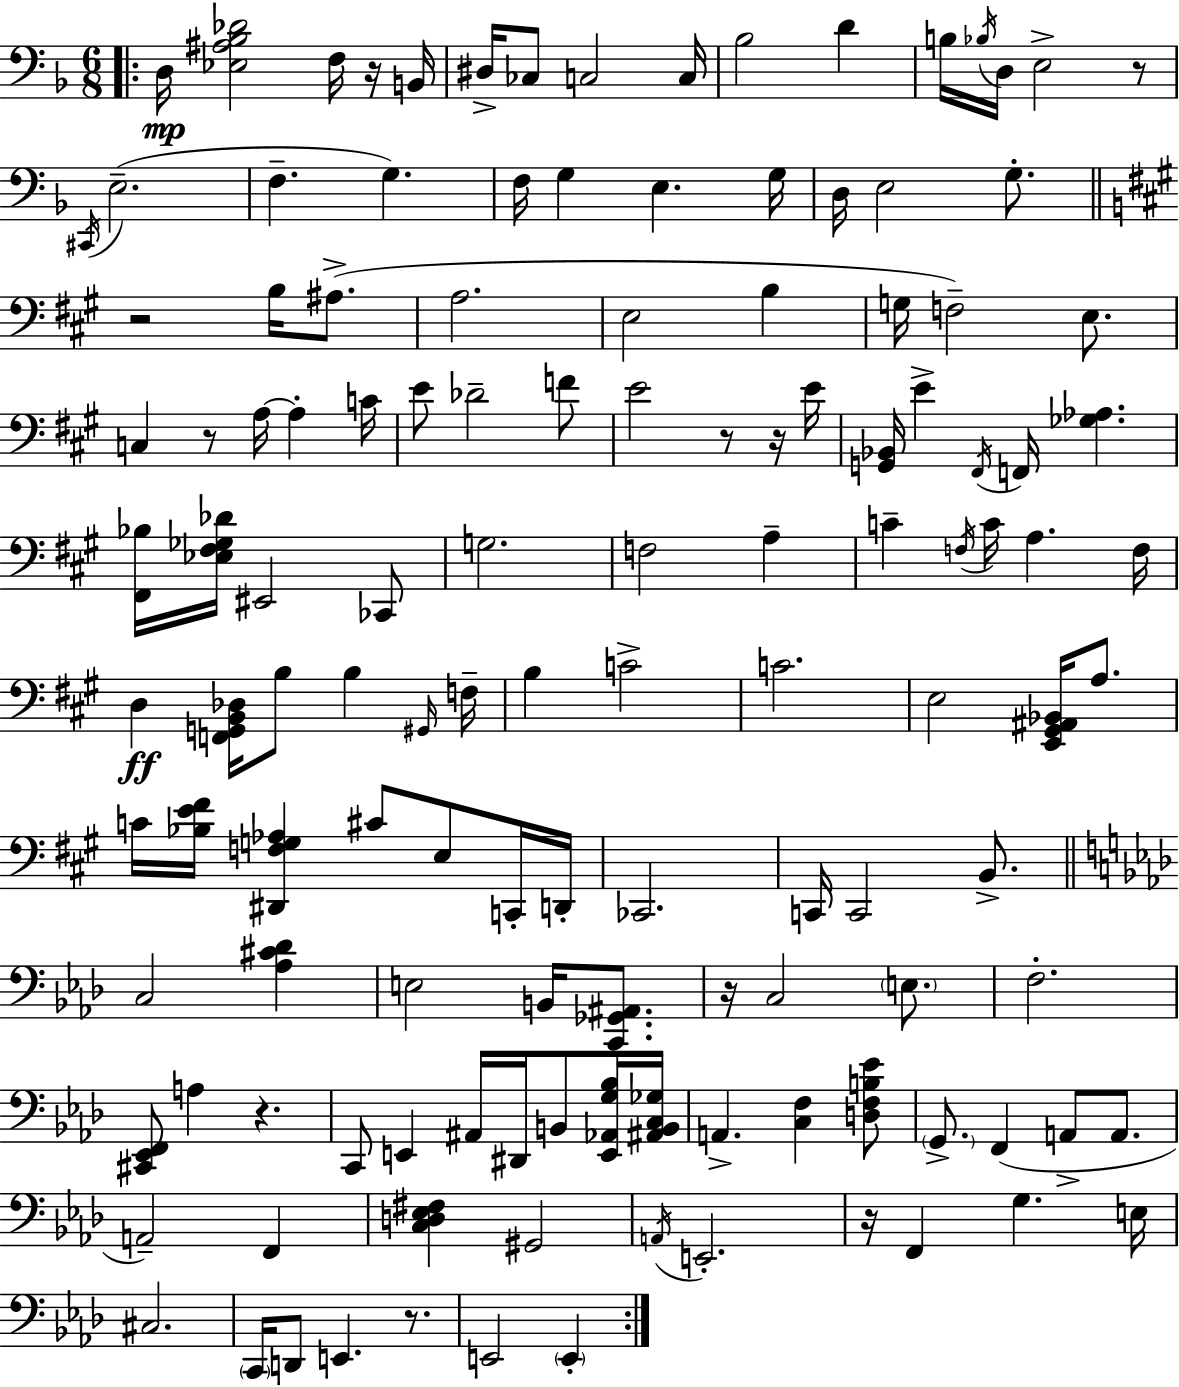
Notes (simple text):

D3/s [Eb3,A#3,Bb3,Db4]/h F3/s R/s B2/s D#3/s Cb3/e C3/h C3/s Bb3/h D4/q B3/s {Bb3/s} D3/s E3/h R/e {C#2/s} E3/h. F3/q. G3/q. F3/s G3/q E3/q. G3/s D3/s E3/h G3/e. R/h B3/s A#3/e. A3/h. E3/h B3/q G3/s F3/h E3/e. C3/q R/e A3/s A3/q C4/s E4/e Db4/h F4/e E4/h R/e R/s E4/s [G2,Bb2]/s E4/q {F#2/s} F2/s [Gb3,Ab3]/q. [F#2,Bb3]/s [Eb3,F#3,Gb3,Db4]/s E#2/h Cb2/e G3/h. F3/h A3/q C4/q {F3/s} C4/s A3/q. F3/s D3/q [F2,G2,B2,Db3]/s B3/e B3/q {G#2/s} F3/s B3/q C4/h C4/h. E3/h [E2,G#2,A#2,Bb2]/s A3/e. C4/s [Bb3,E4,F#4]/s [D#2,F3,G3,Ab3]/q C#4/e E3/e C2/s D2/s Cb2/h. C2/s C2/h B2/e. C3/h [Ab3,C#4,Db4]/q E3/h B2/s [C2,Gb2,A#2]/e. R/s C3/h E3/e. F3/h. [C#2,Eb2,F2]/e A3/q R/q. C2/e E2/q A#2/s D#2/s B2/e [E2,Ab2,G3,Bb3]/s [A#2,B2,C3,Gb3]/s A2/q. [C3,F3]/q [D3,F3,B3,Eb4]/e G2/e. F2/q A2/e A2/e. A2/h F2/q [C3,D3,Eb3,F#3]/q G#2/h {A2/s} E2/h. R/s F2/q G3/q. E3/s C#3/h. C2/s D2/e E2/q. R/e. E2/h E2/q